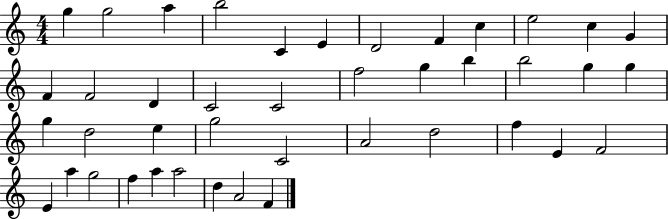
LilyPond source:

{
  \clef treble
  \numericTimeSignature
  \time 4/4
  \key c \major
  g''4 g''2 a''4 | b''2 c'4 e'4 | d'2 f'4 c''4 | e''2 c''4 g'4 | \break f'4 f'2 d'4 | c'2 c'2 | f''2 g''4 b''4 | b''2 g''4 g''4 | \break g''4 d''2 e''4 | g''2 c'2 | a'2 d''2 | f''4 e'4 f'2 | \break e'4 a''4 g''2 | f''4 a''4 a''2 | d''4 a'2 f'4 | \bar "|."
}